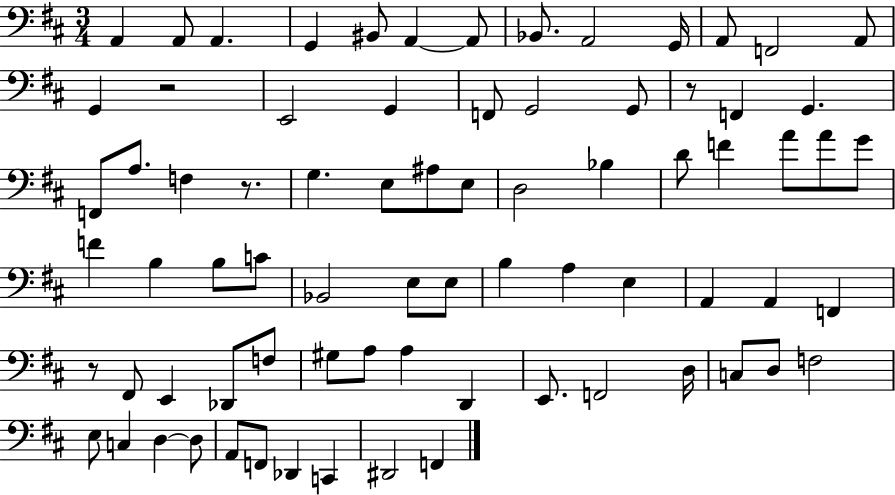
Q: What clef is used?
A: bass